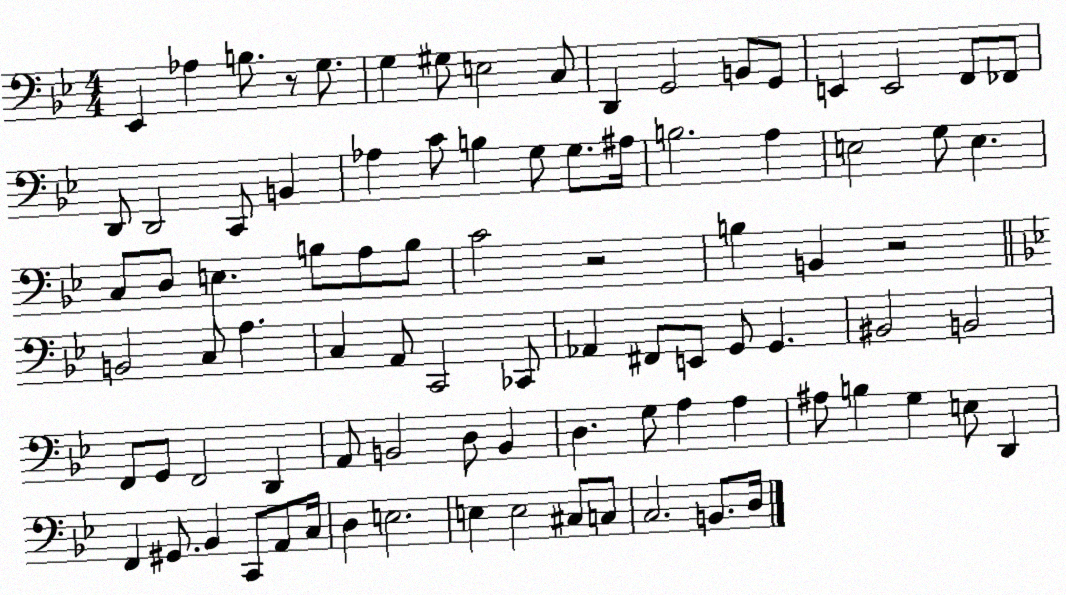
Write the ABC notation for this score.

X:1
T:
M:4/4
L:1/8
K:Bb clef=bass
E,,2 _A,2 =B,3/2 z G,3/2 | G,2 ^G, =E,4 C, | D,,2 G,,4 =B,, G,, | =E,,2 =E,,4 F,, _F,, |
D,, D,,4 C,, =B,,2 | _A,2 C =B,2 G, G,3/2 ^A,/2 | =B,6 A,2 | =E,4 G, =E,3 |
C, D, =E,3 =B, A, =B, | C4 z4 | =B,2 =B,,2 z4 ||
K:Bb clef=bass
=B,,4 C, A,3 | C,2 A,, C,,4 _C,, | _A,,2 ^F,, =E,, G,, G,,3 | ^B,,4 =B,,4 |
F,, G,, F,,4 D,,2 | A,, =B,,4 D, =B,,2 | D,3 G, A,2 A,2 | ^A, =B,2 G,2 =E, D,,2 |
F,,2 ^G,,3/2 B,,2 C,, A,, C,/2 | D,2 =E,6 | =E,2 =E,4 ^C, =C, | C,6 =B,,3/2 D,/2 |]